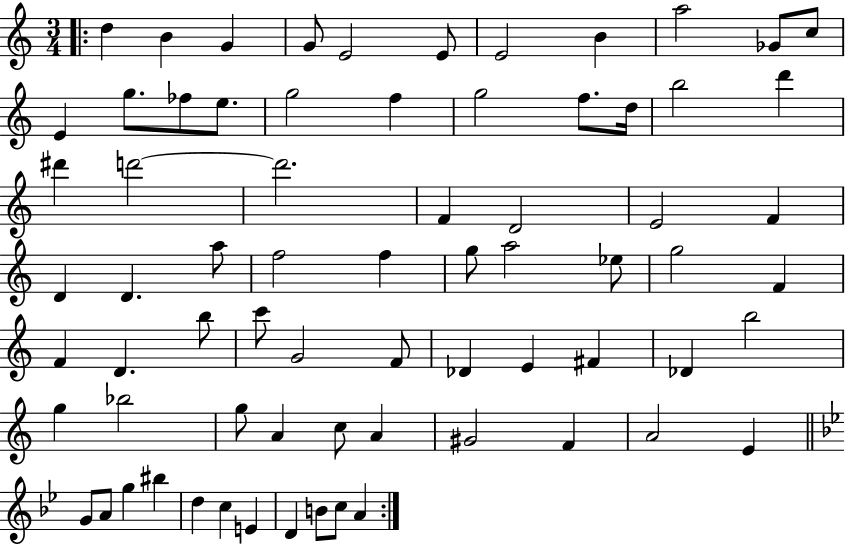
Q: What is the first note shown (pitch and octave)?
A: D5